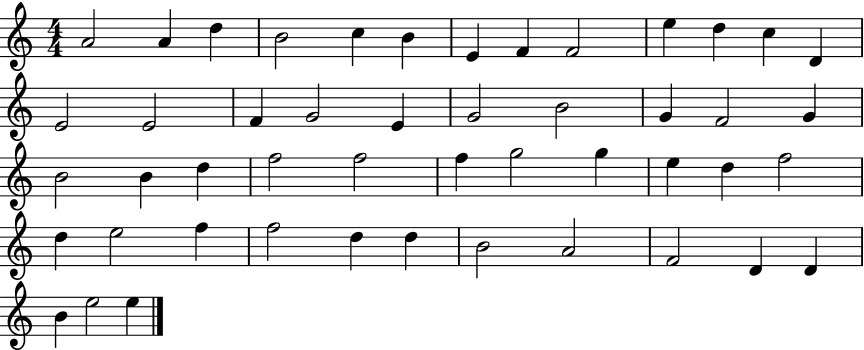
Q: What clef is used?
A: treble